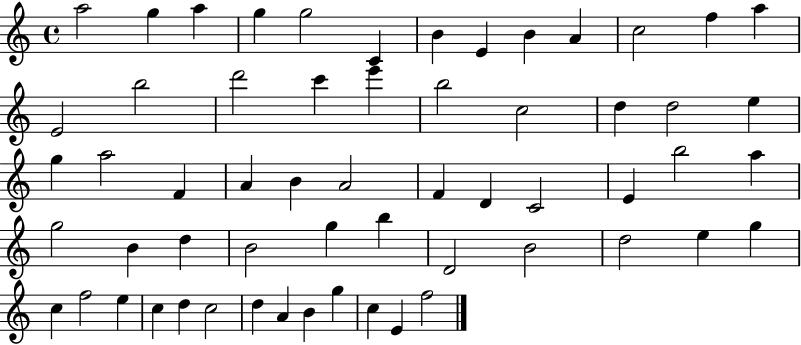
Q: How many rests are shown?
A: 0